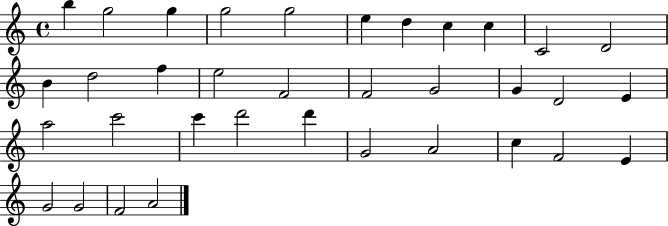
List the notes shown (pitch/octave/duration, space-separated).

B5/q G5/h G5/q G5/h G5/h E5/q D5/q C5/q C5/q C4/h D4/h B4/q D5/h F5/q E5/h F4/h F4/h G4/h G4/q D4/h E4/q A5/h C6/h C6/q D6/h D6/q G4/h A4/h C5/q F4/h E4/q G4/h G4/h F4/h A4/h